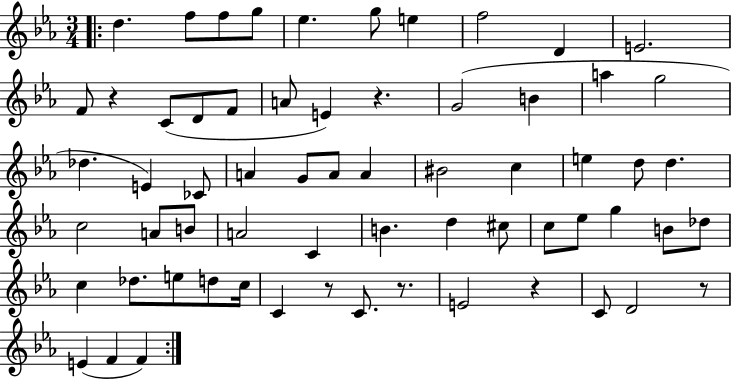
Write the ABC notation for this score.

X:1
T:
M:3/4
L:1/8
K:Eb
|: d3 f f g | e3 g =e2 | f4 D2 | =E6 |
F z2 (C D F | =A =E2) z3 | (G4 =B2 | =a2 g4 |
_d3 =E2) _C | =A2 G =A =A2 | ^B4 c2 | =e2 d d3 |
c4 =A =B | =A4 C2 | =B3 d2 ^c | c e g2 =B _d |
c2 _d3/2 =e =d c/2 | C2 z C3/2 z3/2 | =E4 z2 | C D4 z |
(=E2 F2 F2) :|